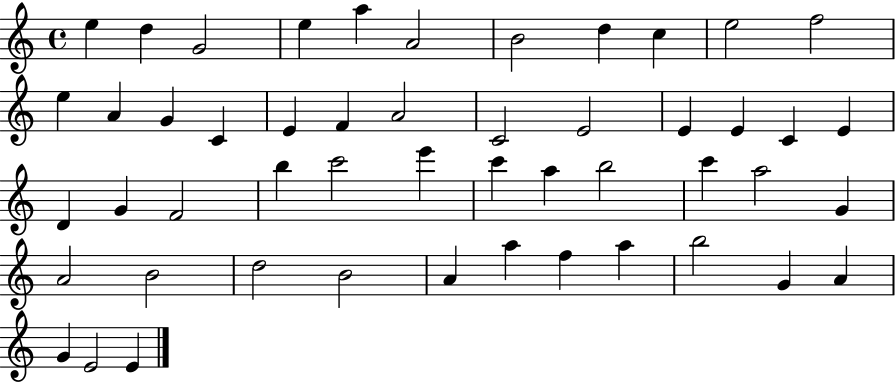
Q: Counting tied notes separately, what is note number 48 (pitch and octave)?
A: G4